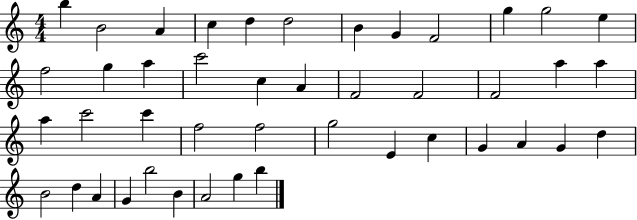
{
  \clef treble
  \numericTimeSignature
  \time 4/4
  \key c \major
  b''4 b'2 a'4 | c''4 d''4 d''2 | b'4 g'4 f'2 | g''4 g''2 e''4 | \break f''2 g''4 a''4 | c'''2 c''4 a'4 | f'2 f'2 | f'2 a''4 a''4 | \break a''4 c'''2 c'''4 | f''2 f''2 | g''2 e'4 c''4 | g'4 a'4 g'4 d''4 | \break b'2 d''4 a'4 | g'4 b''2 b'4 | a'2 g''4 b''4 | \bar "|."
}